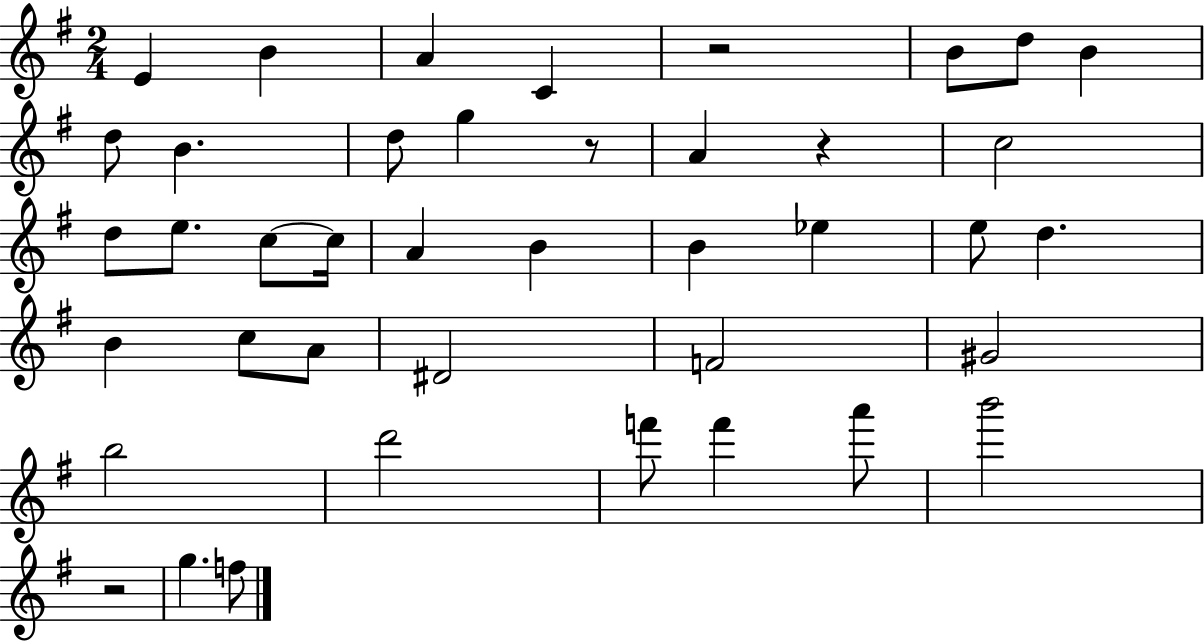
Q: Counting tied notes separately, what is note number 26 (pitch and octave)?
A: A4